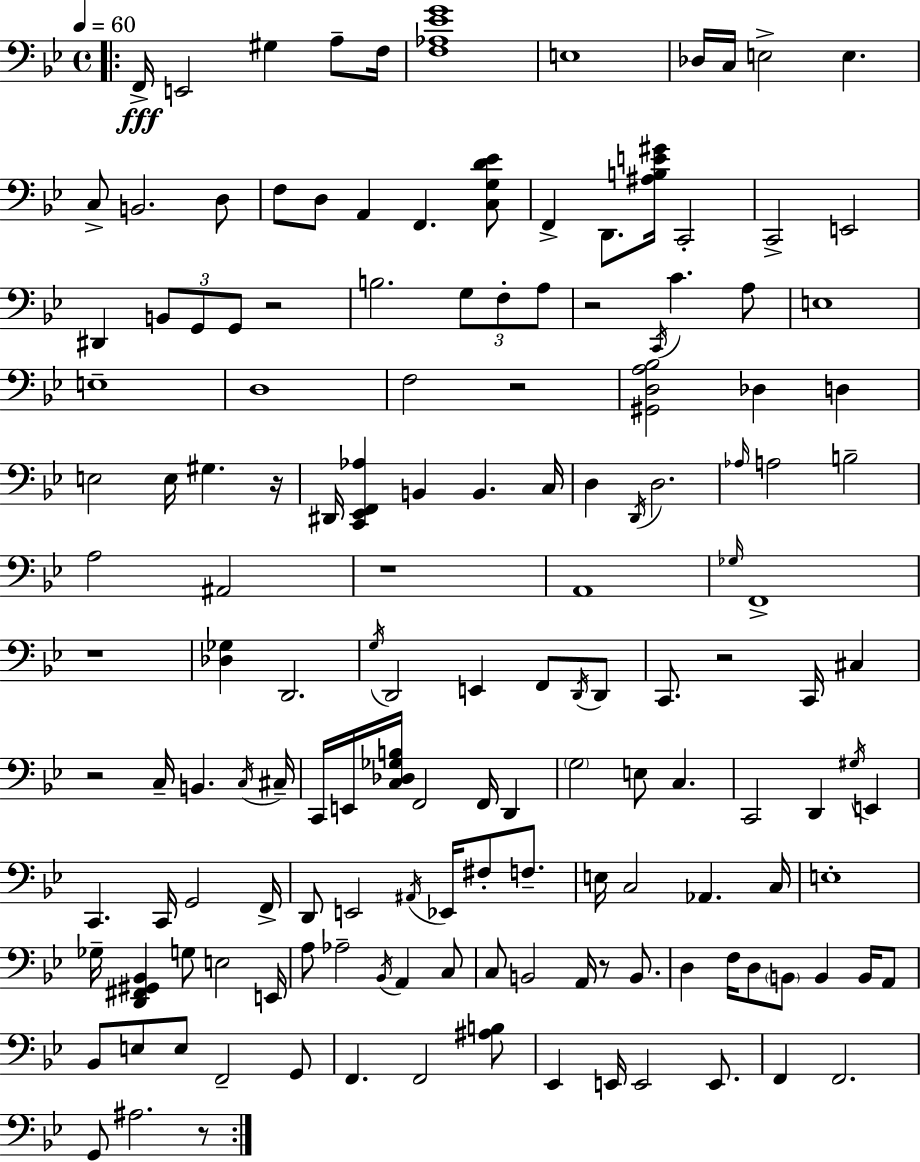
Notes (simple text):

F2/s E2/h G#3/q A3/e F3/s [F3,Ab3,Eb4,G4]/w E3/w Db3/s C3/s E3/h E3/q. C3/e B2/h. D3/e F3/e D3/e A2/q F2/q. [C3,G3,D4,Eb4]/e F2/q D2/e. [A#3,B3,E4,G#4]/s C2/h C2/h E2/h D#2/q 3(B2/e G2/e G2/e) R/h B3/h. 3(G3/e F3/e A3/e) R/h {C2/s} C4/q. A3/e E3/w E3/w D3/w F3/h R/h [G#2,D3,A3,Bb3]/h Db3/q D3/q E3/h E3/s G#3/q. R/s D#2/s [C2,Eb2,F2,Ab3]/q B2/q B2/q. C3/s D3/q {D2/s} D3/h. {Ab3/s} A3/h B3/h A3/h A#2/h R/w A2/w {Gb3/s} F2/w R/w [Db3,Gb3]/q D2/h. {G3/s} D2/h E2/q F2/e {D2/s} D2/e C2/e. R/h C2/s C#3/q R/h C3/s B2/q. {C3/s} C#3/s C2/s E2/s [C3,Db3,Gb3,B3]/s F2/h F2/s D2/q G3/h E3/e C3/q. C2/h D2/q {G#3/s} E2/q C2/q. C2/s G2/h F2/s D2/e E2/h {A#2/s} Eb2/s F#3/e F3/e. E3/s C3/h Ab2/q. C3/s E3/w Gb3/s [D2,F#2,G#2,Bb2]/q G3/e E3/h E2/s A3/e Ab3/h {Bb2/s} A2/q C3/e C3/e B2/h A2/s R/e B2/e. D3/q F3/s D3/e B2/e B2/q B2/s A2/e Bb2/e E3/e E3/e F2/h G2/e F2/q. F2/h [A#3,B3]/e Eb2/q E2/s E2/h E2/e. F2/q F2/h. G2/e A#3/h. R/e